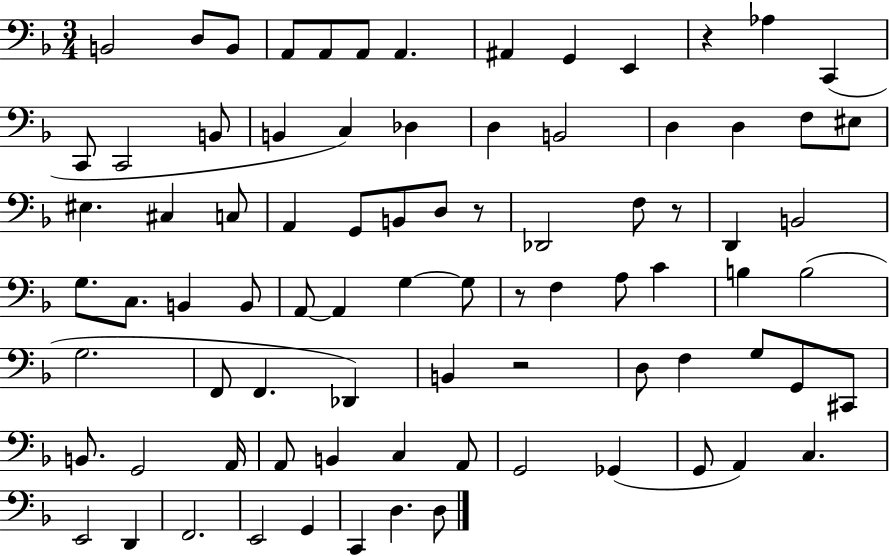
X:1
T:
M:3/4
L:1/8
K:F clef=bass
=B,,4 D, =B,, | A,, A,, A,, A,,3 | ^A,,2 G,,2 E,,2 | z2 _A,2 (C,,2 |
C,, C,,4 =B,, | =B,,2 C,2) _D,2 | D,2 =B,,4 | D,2 D,2 F, ^E, |
^E,3 ^C,2 =C, | A,,2 G,, =B,, D, z | _D,,4 F, z | D,,2 =B,,4 |
G,3/2 C,3/2 =B,,2 =B,, | A,,- A,,2 G,2- G, | z F,2 A, C2 | =B,2 (=B,4 |
G,6 | F,, F,,3 _D,,2) | =B,,2 z4 | D, F,2 G, G,, ^C,, |
=B,,3/2 G,,4 A,,/2 | A,, =B,,2 C,2 A,, | G,,4 (_G,,2 | G,, A,,2) C,3 |
E,,4 D,,2 | F,,6 | E,,4 G,,2 | C,,2 D,3 D, |]